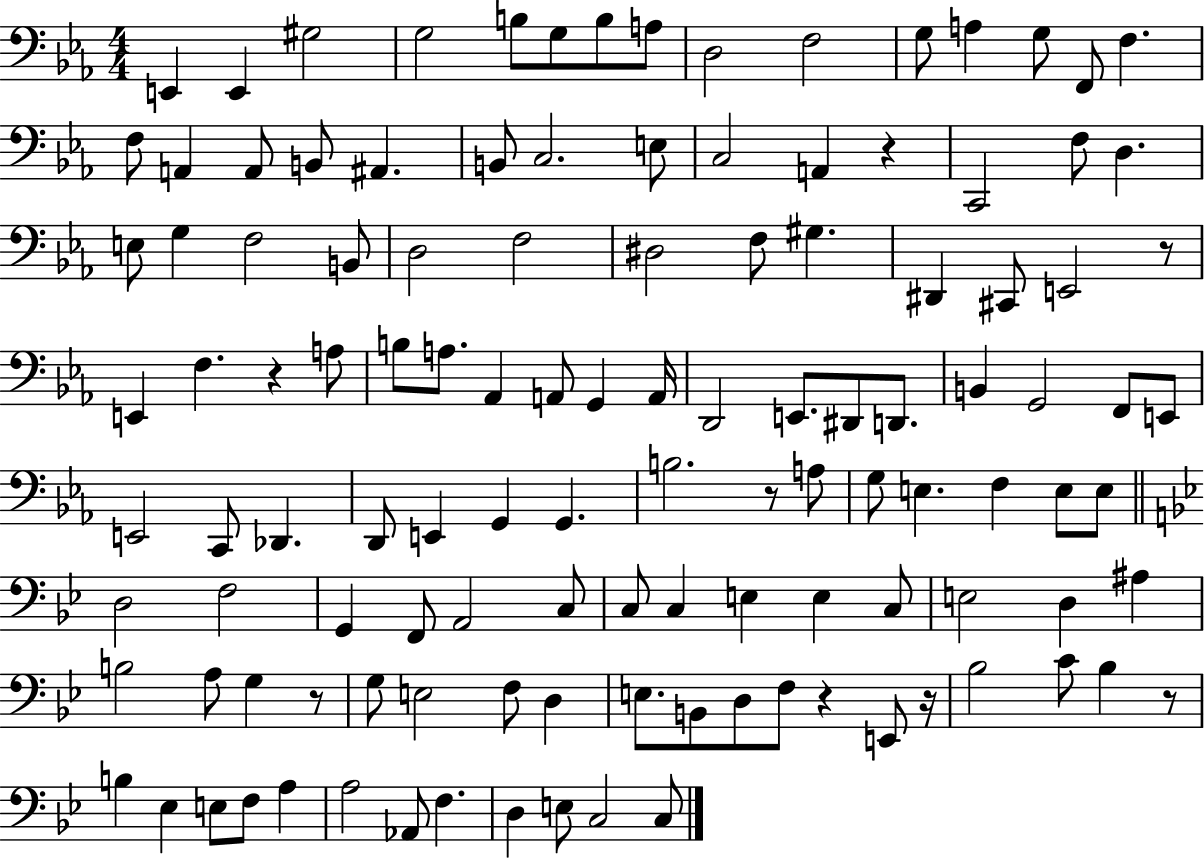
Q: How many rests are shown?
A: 8